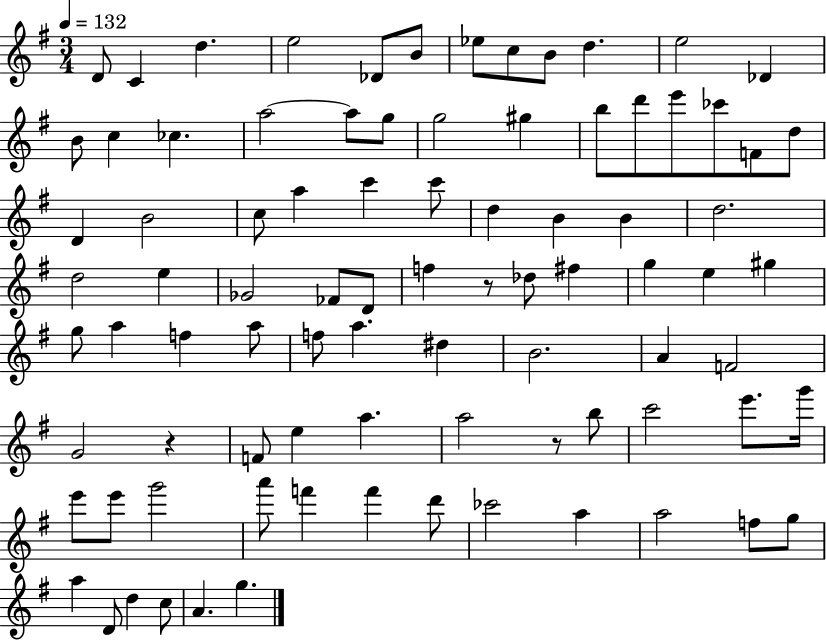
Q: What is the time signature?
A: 3/4